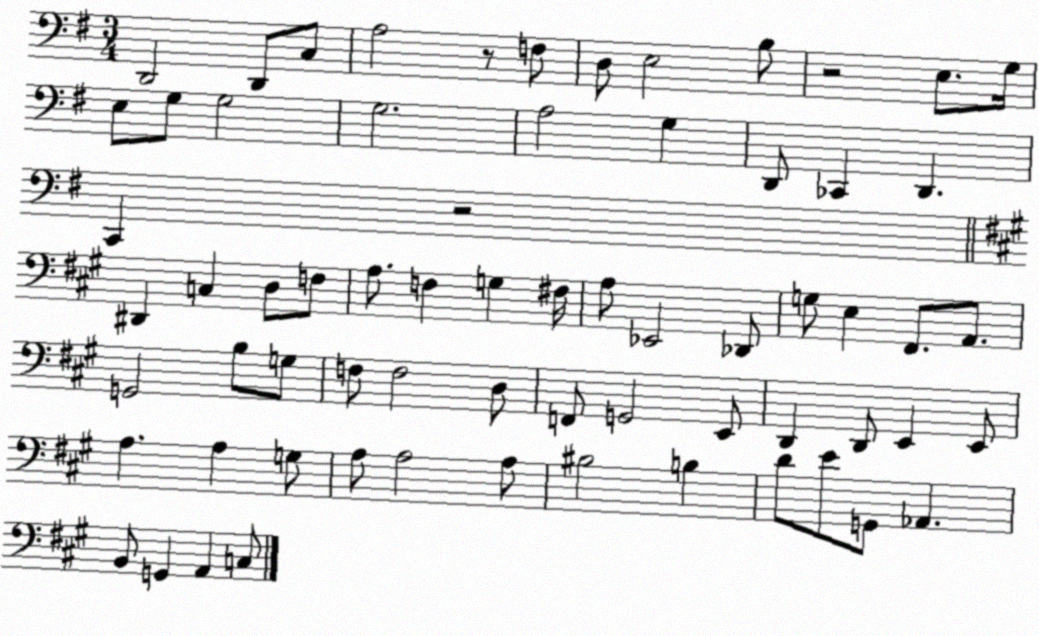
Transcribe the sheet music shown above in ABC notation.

X:1
T:
M:3/4
L:1/8
K:G clef=bass
D,,4 D,, C, | A,4 z =F, | D, E,4 B, | z4 E,3/2 G,/2 |
E, G, G,4 | G,6 | A,4 G,2 | D,, _C,,2 D,,3 |
C,,2 z4 ||
K:A clef=bass
^D,,2 =C,2 =D, =F, | A,3/2 =F,2 =G,2 ^F,/2 | A, _E,,4 _D,, | =G, E,2 F,,3/2 A,,3/2 |
=G,,4 B, =G, | =F, =F,4 D, | =F,, =G,,4 E,, | D,,2 D,, E,,2 E,, |
A,3 A,2 =G, | A, A,4 A, | ^B,4 =B,2 | D E =G,, _A,,3 |
B,, =G,,2 A,,2 =C, |]